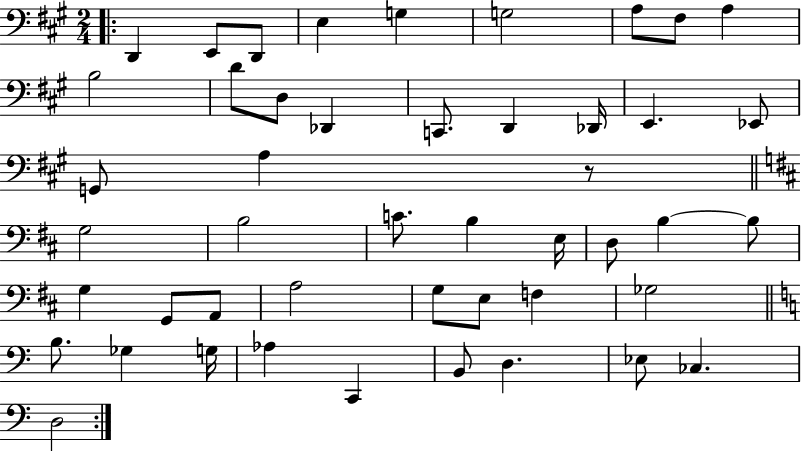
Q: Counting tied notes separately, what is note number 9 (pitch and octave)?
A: A3